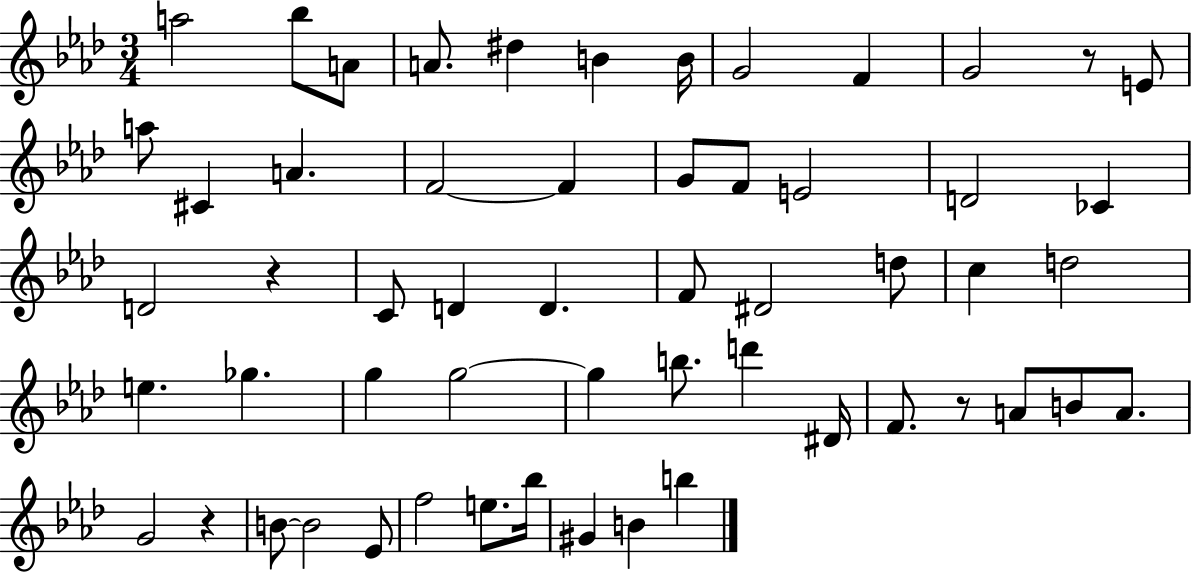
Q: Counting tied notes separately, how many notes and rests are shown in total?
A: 56